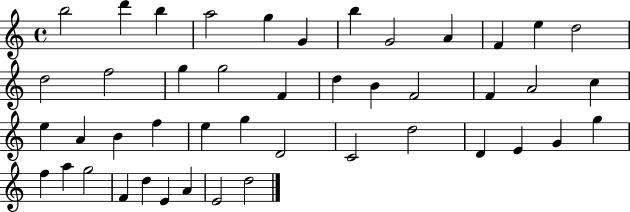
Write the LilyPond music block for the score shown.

{
  \clef treble
  \time 4/4
  \defaultTimeSignature
  \key c \major
  b''2 d'''4 b''4 | a''2 g''4 g'4 | b''4 g'2 a'4 | f'4 e''4 d''2 | \break d''2 f''2 | g''4 g''2 f'4 | d''4 b'4 f'2 | f'4 a'2 c''4 | \break e''4 a'4 b'4 f''4 | e''4 g''4 d'2 | c'2 d''2 | d'4 e'4 g'4 g''4 | \break f''4 a''4 g''2 | f'4 d''4 e'4 a'4 | e'2 d''2 | \bar "|."
}